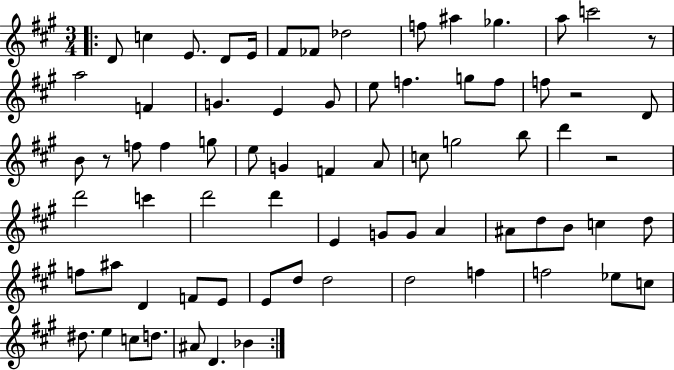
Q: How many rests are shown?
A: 4